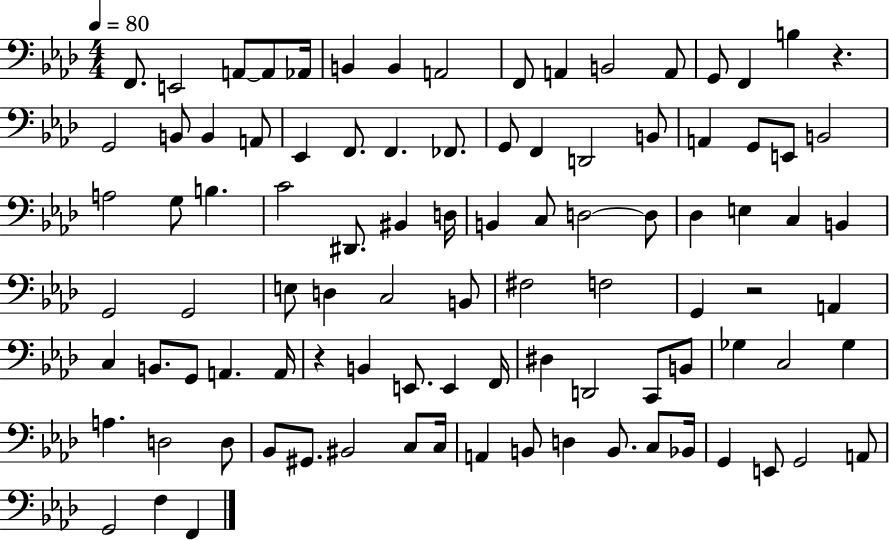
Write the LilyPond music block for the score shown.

{
  \clef bass
  \numericTimeSignature
  \time 4/4
  \key aes \major
  \tempo 4 = 80
  f,8. e,2 a,8~ a,8 aes,16 | b,4 b,4 a,2 | f,8 a,4 b,2 a,8 | g,8 f,4 b4 r4. | \break g,2 b,8 b,4 a,8 | ees,4 f,8. f,4. fes,8. | g,8 f,4 d,2 b,8 | a,4 g,8 e,8 b,2 | \break a2 g8 b4. | c'2 dis,8. bis,4 d16 | b,4 c8 d2~ d8 | des4 e4 c4 b,4 | \break g,2 g,2 | e8 d4 c2 b,8 | fis2 f2 | g,4 r2 a,4 | \break c4 b,8. g,8 a,4. a,16 | r4 b,4 e,8. e,4 f,16 | dis4 d,2 c,8 b,8 | ges4 c2 ges4 | \break a4. d2 d8 | bes,8 gis,8. bis,2 c8 c16 | a,4 b,8 d4 b,8. c8 bes,16 | g,4 e,8 g,2 a,8 | \break g,2 f4 f,4 | \bar "|."
}